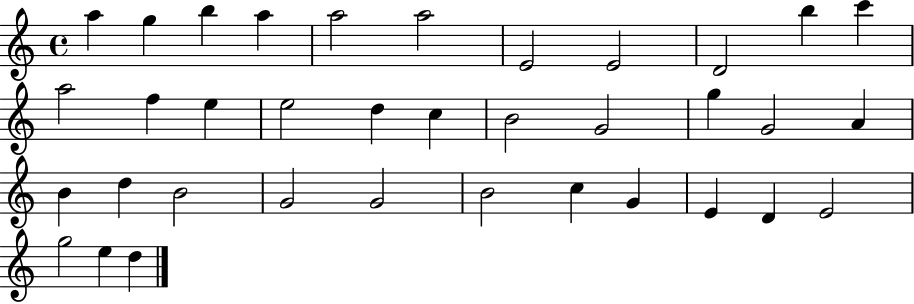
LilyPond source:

{
  \clef treble
  \time 4/4
  \defaultTimeSignature
  \key c \major
  a''4 g''4 b''4 a''4 | a''2 a''2 | e'2 e'2 | d'2 b''4 c'''4 | \break a''2 f''4 e''4 | e''2 d''4 c''4 | b'2 g'2 | g''4 g'2 a'4 | \break b'4 d''4 b'2 | g'2 g'2 | b'2 c''4 g'4 | e'4 d'4 e'2 | \break g''2 e''4 d''4 | \bar "|."
}